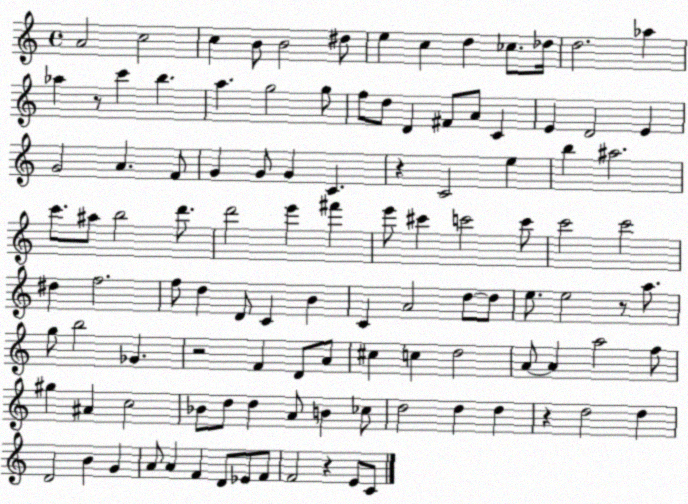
X:1
T:
M:C
L:1/8
K:C
A4 c4 | c2 B B4 ^d | e2 c2 d2 _c3/2 _d/2 | d6 _a2 |
_a2 z c'2 b3 | a3 g4 g | f d D2 ^F A C2 | E2 D4 E2 |
G4 A3 F | G2 G G2 C3 | z2 C4 e2 | b2 ^a6 |
c'3/2 ^a b4 d'3/2 | d'4 e'2 ^f'2 | e' ^c'2 =c'4 =c' | c'4 c'4 |
^d2 f6 | f d2 D C2 B2 | C2 A4 d- d | e3/2 e4 z a3/2 |
g b4 _G3 | z4 F2 D A | ^c2 =c2 d4 | A- A2 a4 f |
^g2 ^A2 c4 | _B d d2 A =B2 _c | d4 d2 d2 | z2 d4 d2 |
D4 B2 G2 | A A2 F2 D _E F | F4 z2 E C |]